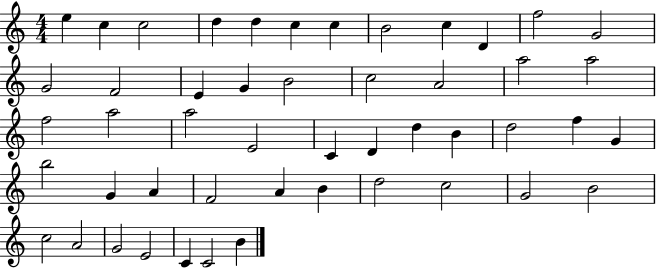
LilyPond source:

{
  \clef treble
  \numericTimeSignature
  \time 4/4
  \key c \major
  e''4 c''4 c''2 | d''4 d''4 c''4 c''4 | b'2 c''4 d'4 | f''2 g'2 | \break g'2 f'2 | e'4 g'4 b'2 | c''2 a'2 | a''2 a''2 | \break f''2 a''2 | a''2 e'2 | c'4 d'4 d''4 b'4 | d''2 f''4 g'4 | \break b''2 g'4 a'4 | f'2 a'4 b'4 | d''2 c''2 | g'2 b'2 | \break c''2 a'2 | g'2 e'2 | c'4 c'2 b'4 | \bar "|."
}